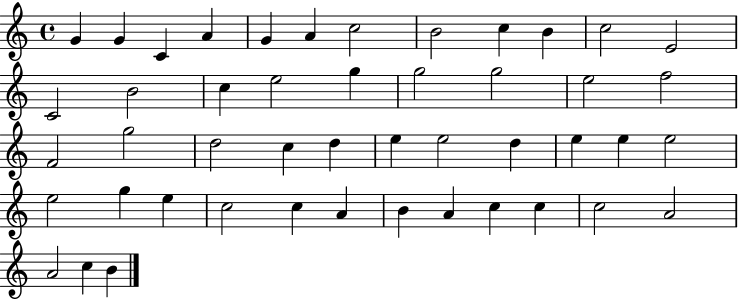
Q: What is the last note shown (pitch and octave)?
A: B4